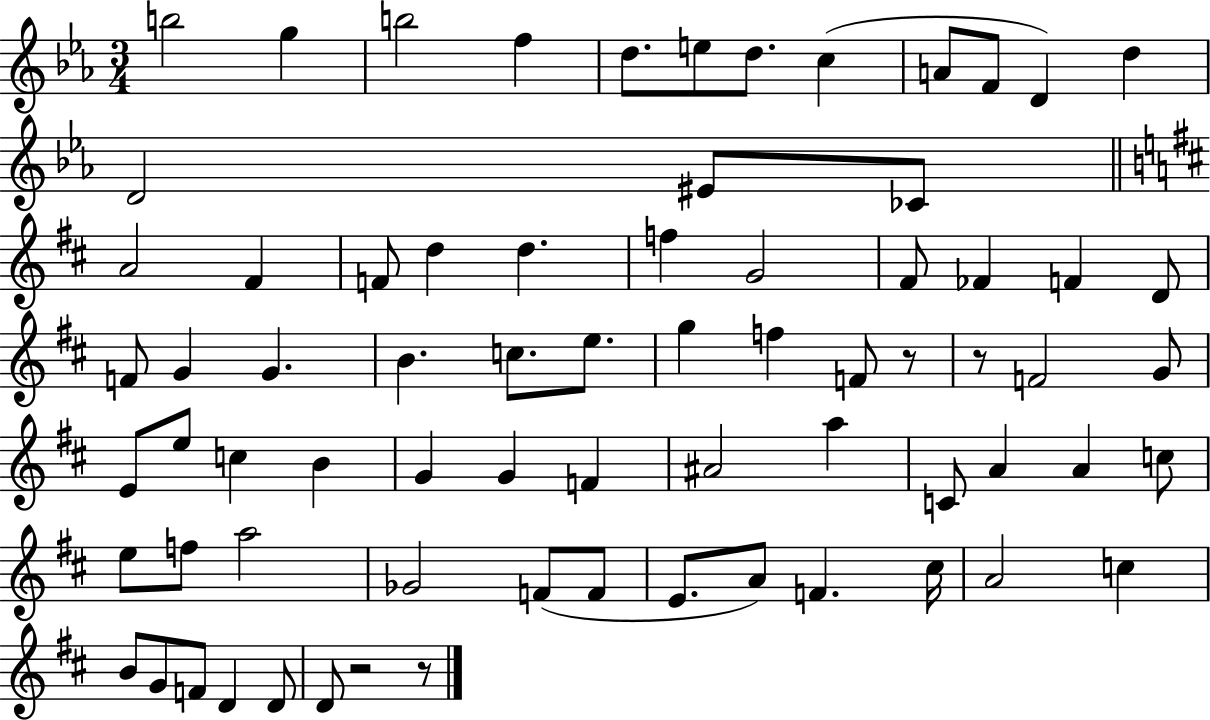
X:1
T:
M:3/4
L:1/8
K:Eb
=b4 g2 | =b4 f2 | d3/2 =e d3/2 (c2 | =A F D2) d2 |
D4 ^E _C ||
K:D
A4 F2 | =F d2 d3 | =f2 G4 | F _F2 =F2 D |
=F G2 G3 | B3 =c3/2 e3/2 | g2 =f2 =F z | z =F4 G |
E e =c2 B2 | G2 G2 =F2 | ^A4 =a2 | =C A2 A2 =c |
e =f a4 | _G4 (=F =F | E3/2 A) =F3 c/2 | A4 =c2 |
B G =F D2 D | D z4 z |]